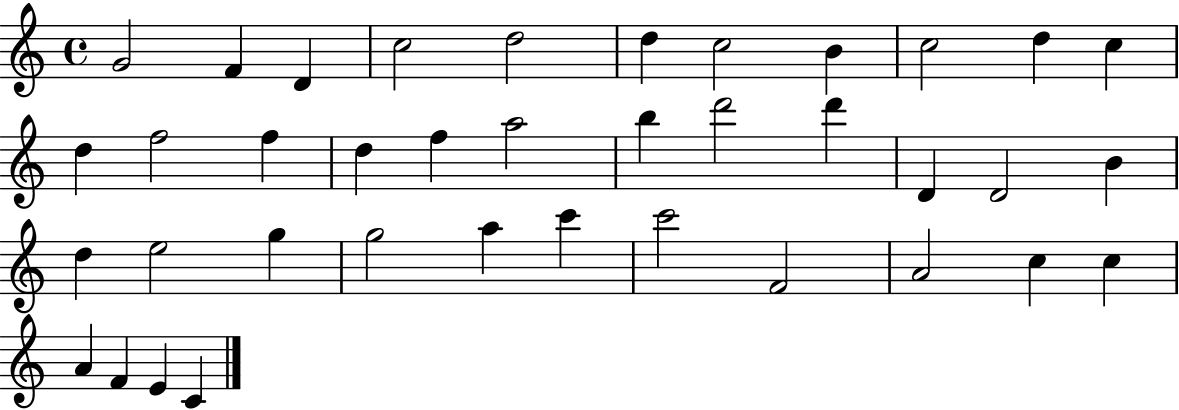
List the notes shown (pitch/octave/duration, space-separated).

G4/h F4/q D4/q C5/h D5/h D5/q C5/h B4/q C5/h D5/q C5/q D5/q F5/h F5/q D5/q F5/q A5/h B5/q D6/h D6/q D4/q D4/h B4/q D5/q E5/h G5/q G5/h A5/q C6/q C6/h F4/h A4/h C5/q C5/q A4/q F4/q E4/q C4/q